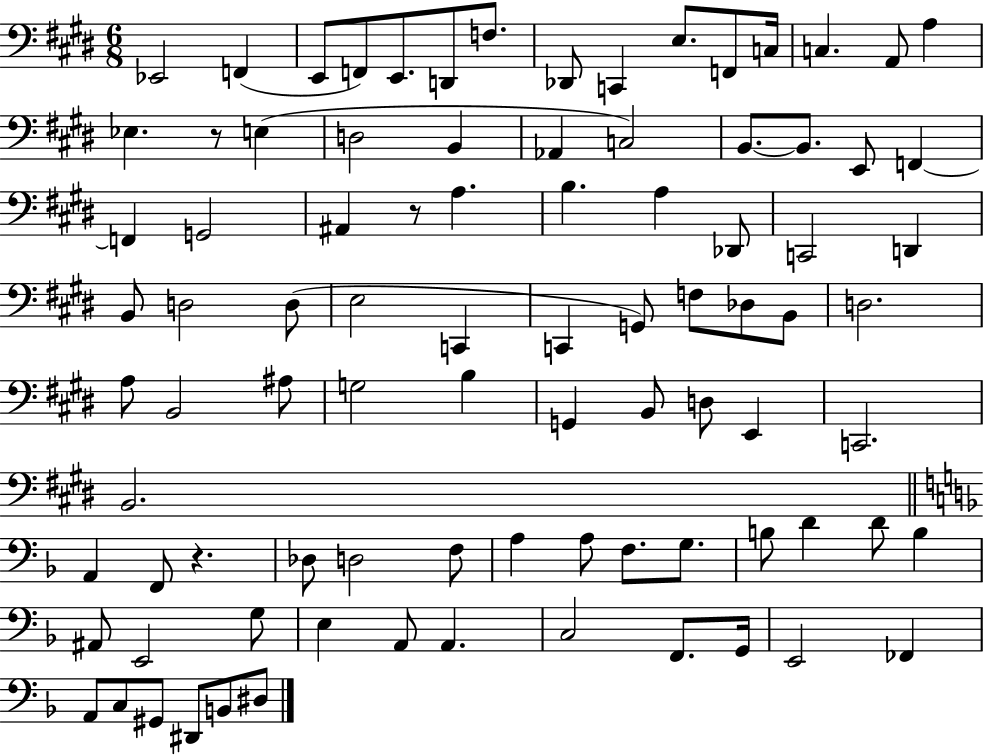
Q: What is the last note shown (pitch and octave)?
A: D#3